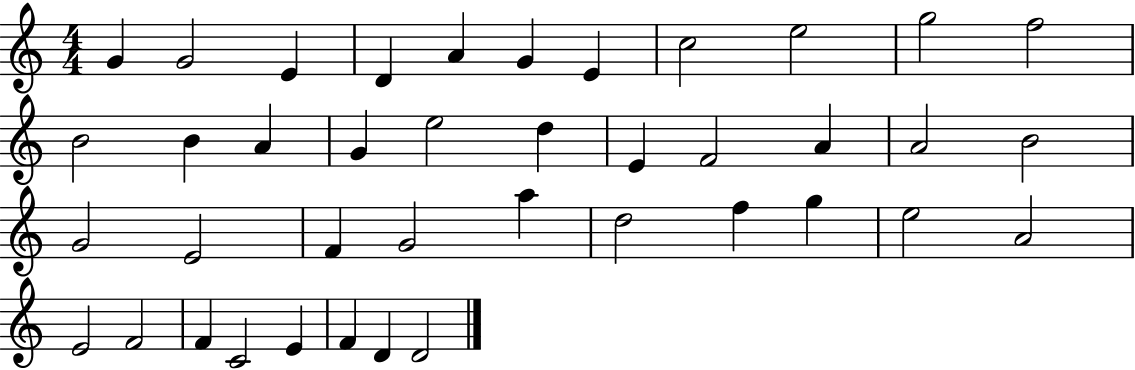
{
  \clef treble
  \numericTimeSignature
  \time 4/4
  \key c \major
  g'4 g'2 e'4 | d'4 a'4 g'4 e'4 | c''2 e''2 | g''2 f''2 | \break b'2 b'4 a'4 | g'4 e''2 d''4 | e'4 f'2 a'4 | a'2 b'2 | \break g'2 e'2 | f'4 g'2 a''4 | d''2 f''4 g''4 | e''2 a'2 | \break e'2 f'2 | f'4 c'2 e'4 | f'4 d'4 d'2 | \bar "|."
}